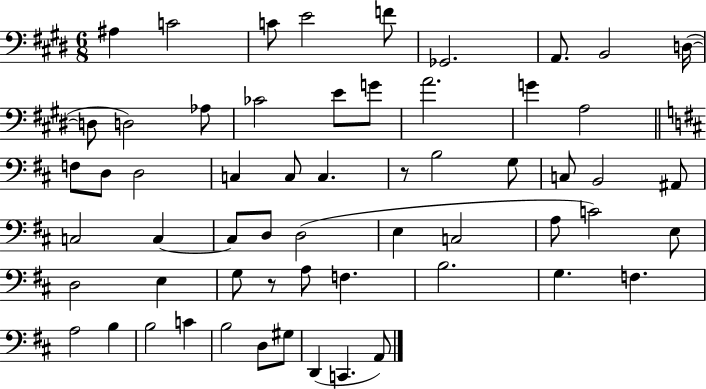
A#3/q C4/h C4/e E4/h F4/e Gb2/h. A2/e. B2/h D3/s D3/e D3/h Ab3/e Cb4/h E4/e G4/e A4/h. G4/q A3/h F3/e D3/e D3/h C3/q C3/e C3/q. R/e B3/h G3/e C3/e B2/h A#2/e C3/h C3/q C3/e D3/e D3/h E3/q C3/h A3/e C4/h E3/e D3/h E3/q G3/e R/e A3/e F3/q. B3/h. G3/q. F3/q. A3/h B3/q B3/h C4/q B3/h D3/e G#3/e D2/q C2/q. A2/e